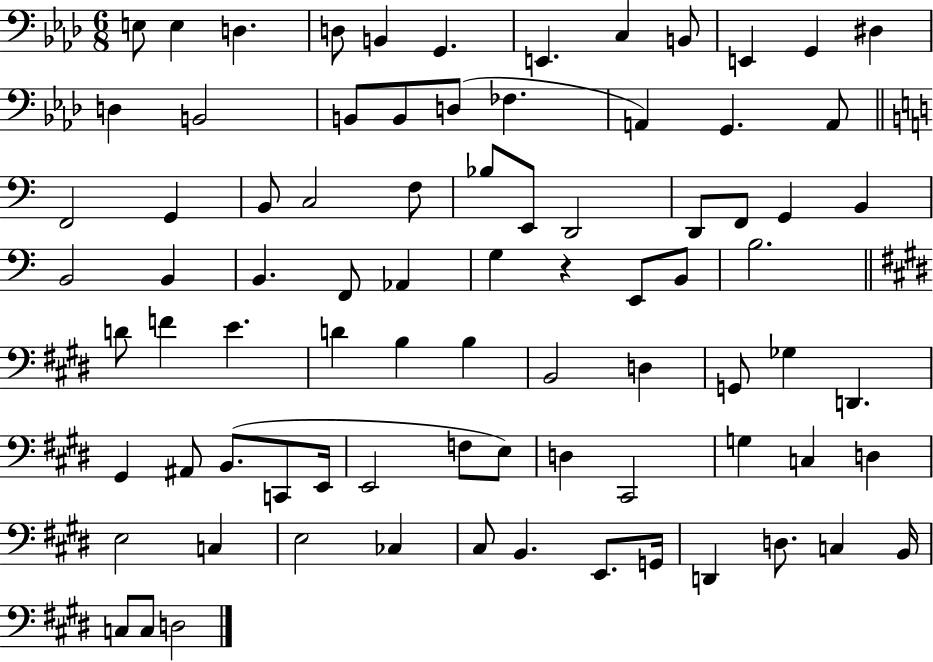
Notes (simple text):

E3/e E3/q D3/q. D3/e B2/q G2/q. E2/q. C3/q B2/e E2/q G2/q D#3/q D3/q B2/h B2/e B2/e D3/e Fb3/q. A2/q G2/q. A2/e F2/h G2/q B2/e C3/h F3/e Bb3/e E2/e D2/h D2/e F2/e G2/q B2/q B2/h B2/q B2/q. F2/e Ab2/q G3/q R/q E2/e B2/e B3/h. D4/e F4/q E4/q. D4/q B3/q B3/q B2/h D3/q G2/e Gb3/q D2/q. G#2/q A#2/e B2/e. C2/e E2/s E2/h F3/e E3/e D3/q C#2/h G3/q C3/q D3/q E3/h C3/q E3/h Cb3/q C#3/e B2/q. E2/e. G2/s D2/q D3/e. C3/q B2/s C3/e C3/e D3/h